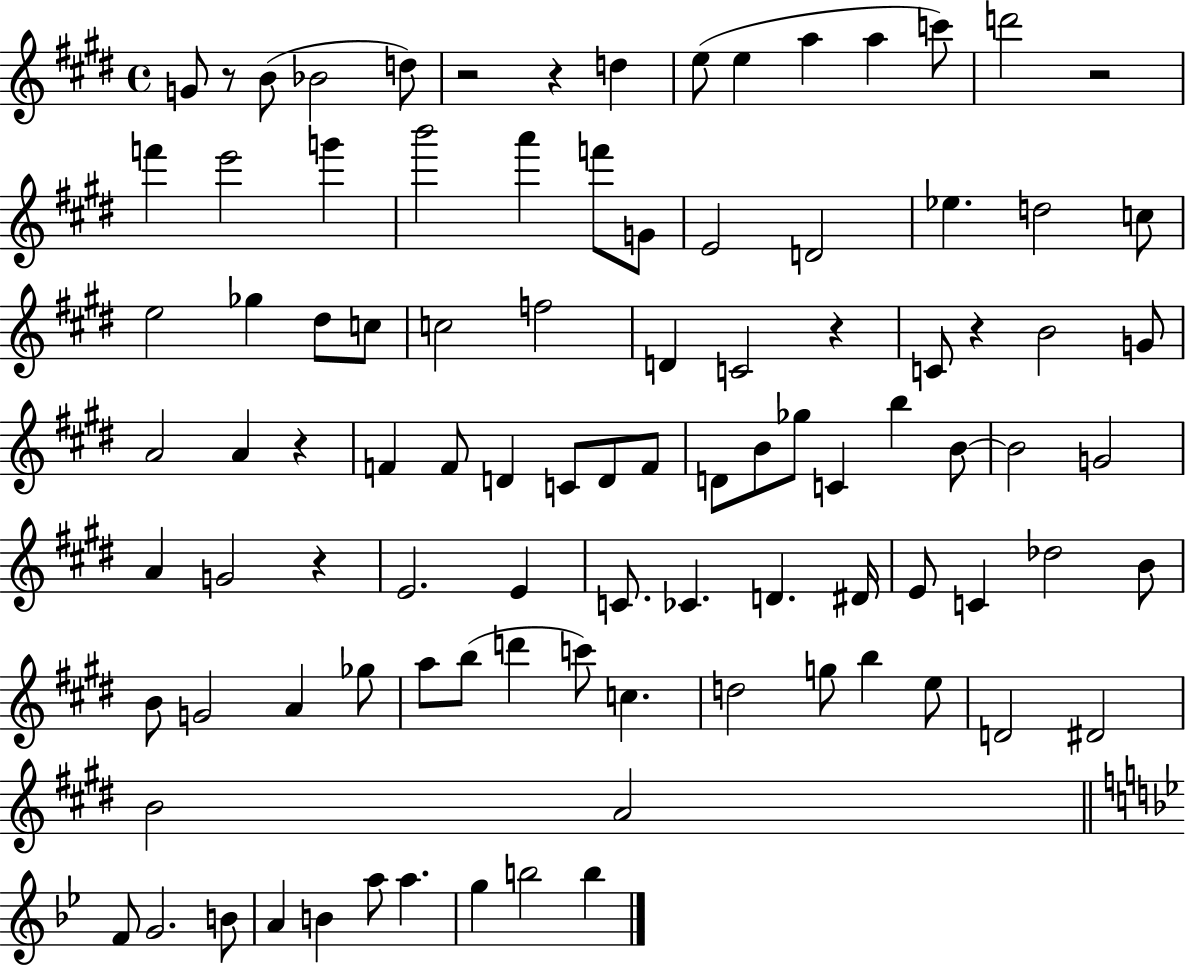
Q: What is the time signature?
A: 4/4